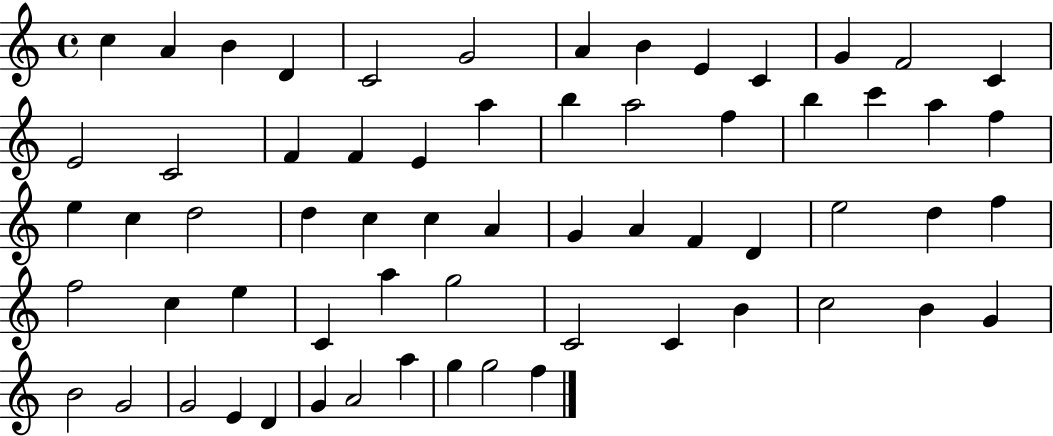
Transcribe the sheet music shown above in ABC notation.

X:1
T:
M:C
L:1/8
K:C
c2 A2 B2 D2 | C4 G4 | A2 B2 E2 C2 | G2 F4 C2 |
E4 C4 | F2 F2 E2 a2 | b2 a4 f2 | b2 c'2 a2 f2 |
e2 c2 d4 | d2 c2 c2 A2 | G2 A2 F2 D2 | e4 d2 f2 |
f4 c2 e2 | C2 a2 g4 | C4 C2 B2 | c4 B2 G2 |
B4 G4 | G4 E2 D2 | G2 A4 a2 | g2 g4 f2 |]